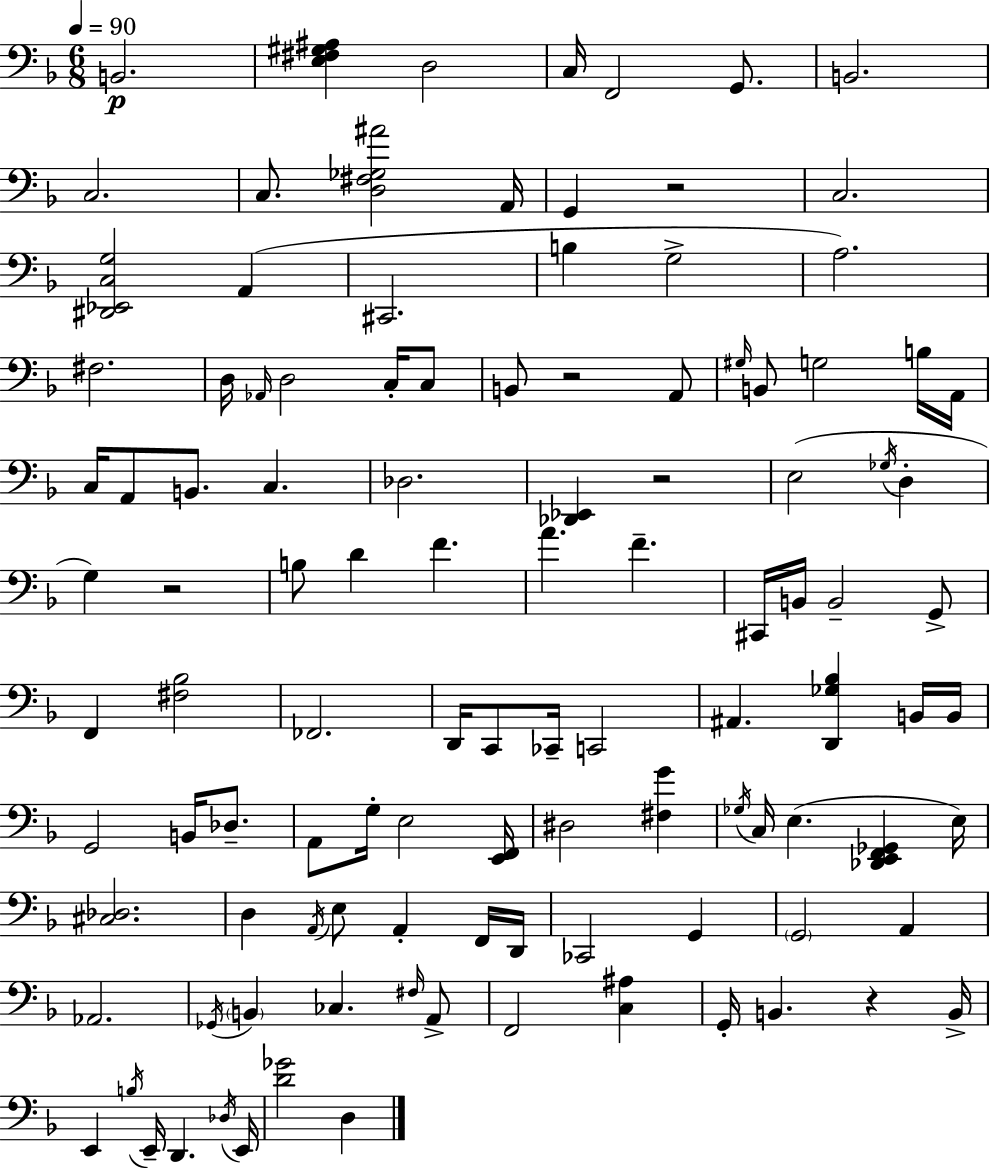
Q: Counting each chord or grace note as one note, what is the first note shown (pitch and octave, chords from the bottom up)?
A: B2